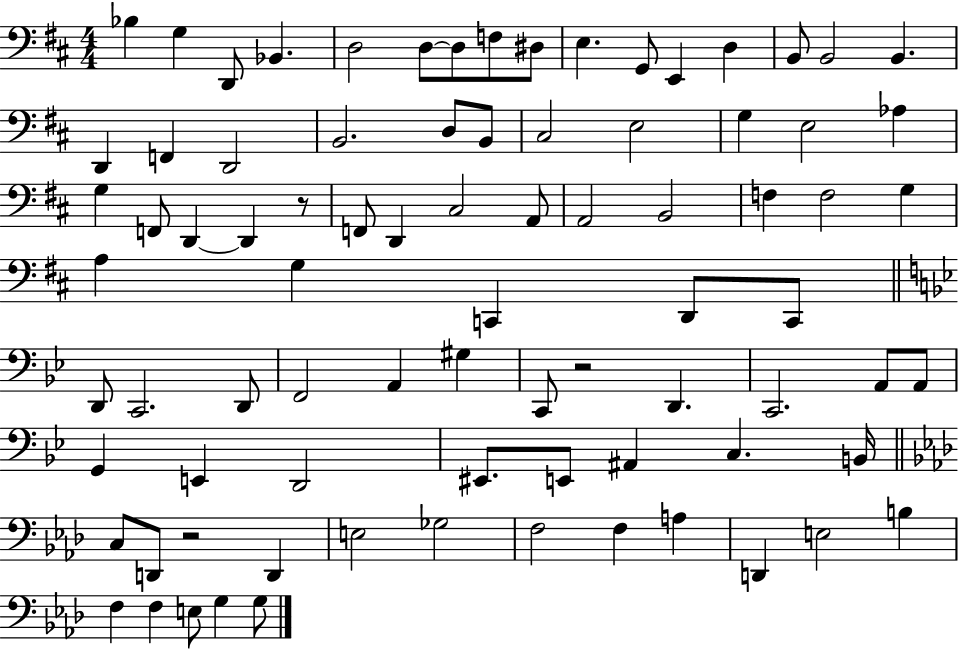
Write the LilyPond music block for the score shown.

{
  \clef bass
  \numericTimeSignature
  \time 4/4
  \key d \major
  bes4 g4 d,8 bes,4. | d2 d8~ d8 f8 dis8 | e4. g,8 e,4 d4 | b,8 b,2 b,4. | \break d,4 f,4 d,2 | b,2. d8 b,8 | cis2 e2 | g4 e2 aes4 | \break g4 f,8 d,4~ d,4 r8 | f,8 d,4 cis2 a,8 | a,2 b,2 | f4 f2 g4 | \break a4 g4 c,4 d,8 c,8 | \bar "||" \break \key bes \major d,8 c,2. d,8 | f,2 a,4 gis4 | c,8 r2 d,4. | c,2. a,8 a,8 | \break g,4 e,4 d,2 | eis,8. e,8 ais,4 c4. b,16 | \bar "||" \break \key f \minor c8 d,8 r2 d,4 | e2 ges2 | f2 f4 a4 | d,4 e2 b4 | \break f4 f4 e8 g4 g8 | \bar "|."
}